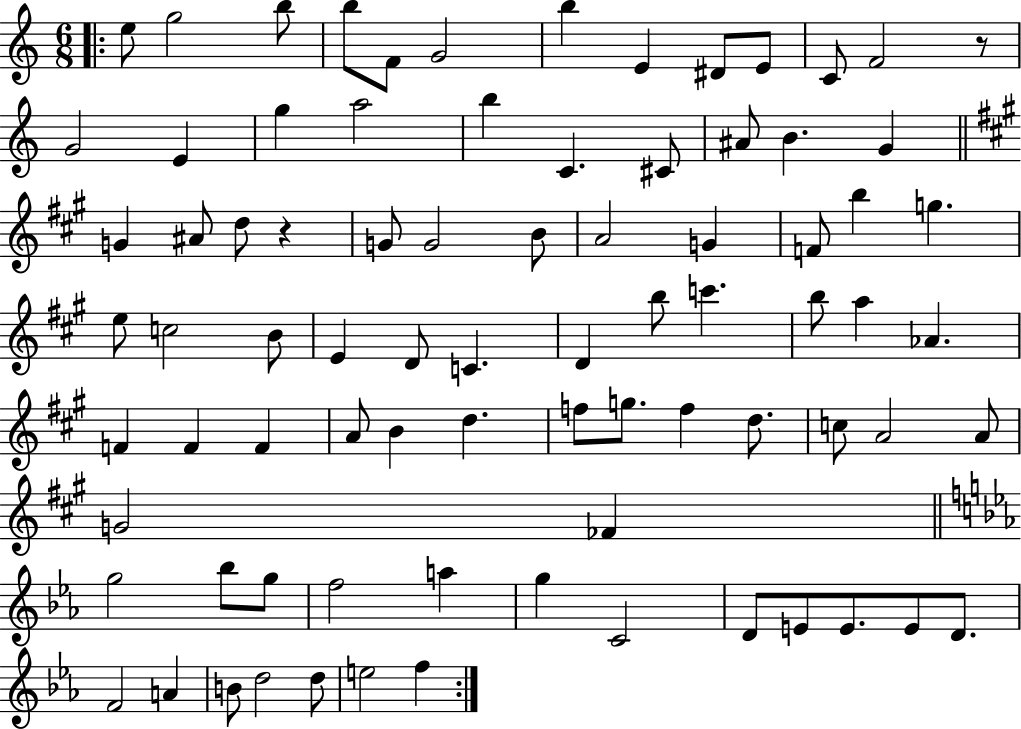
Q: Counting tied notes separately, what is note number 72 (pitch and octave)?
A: D4